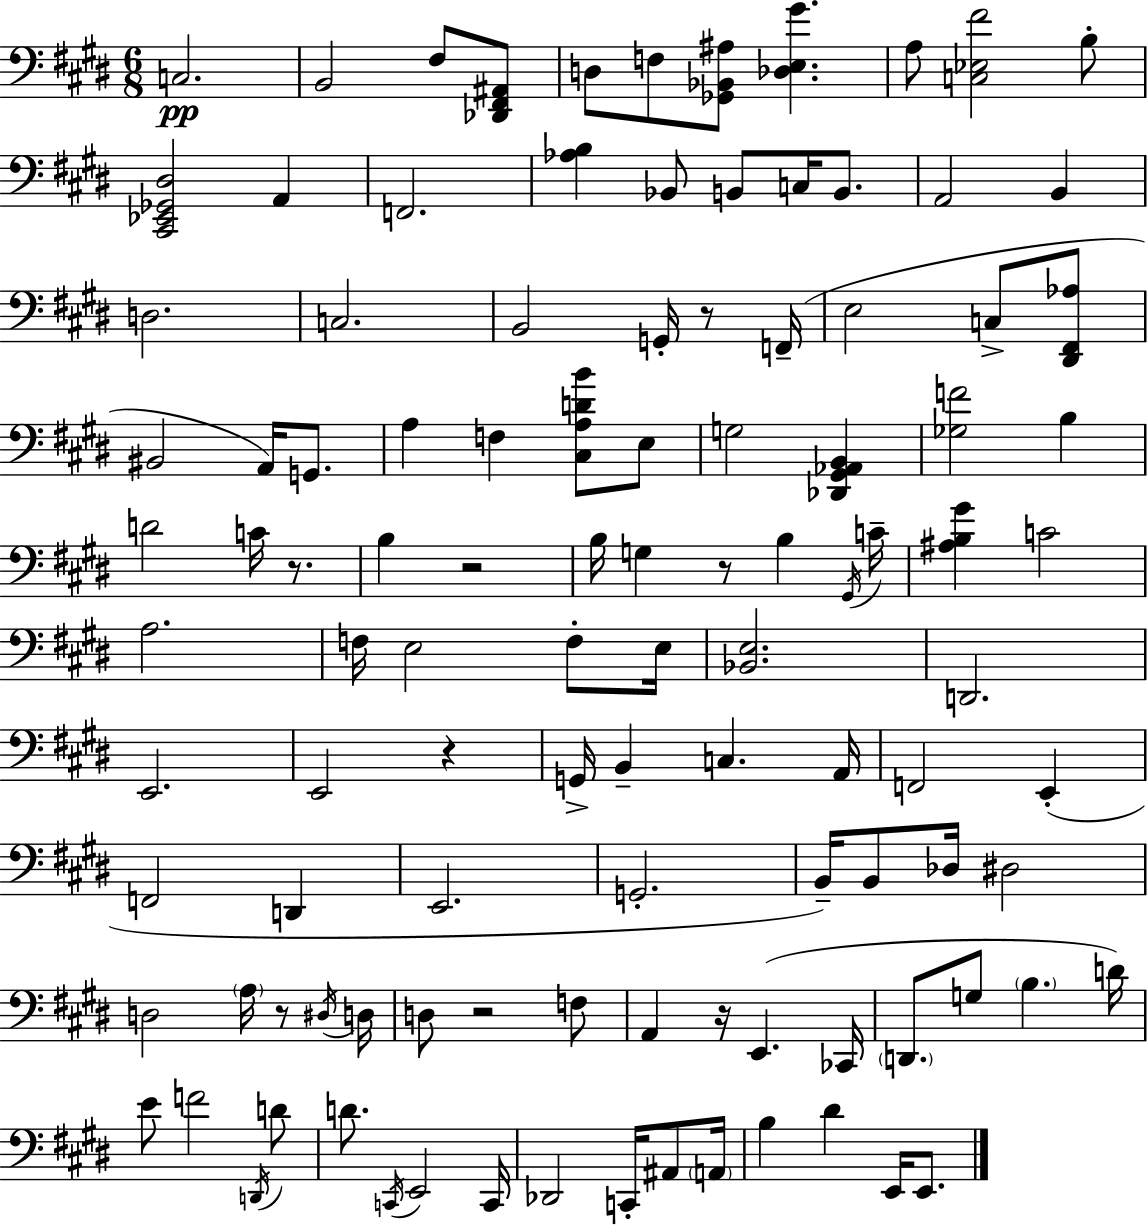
X:1
T:
M:6/8
L:1/8
K:E clef=bass
!pp!=C,6 | B,,4 F, [_D,,F,,^A,,] | =D, =F, [_G,,_B,,^A,] [_D,E,^G]3 | A, [=C,_E,F]4 .B, |
[C,,_E,,_G,,D,]4 A,,2 | =F,,6 | [_A,B,]2 _B,, =B,, =C,/2 =B,,3/2 | A,,4 B,,2 |
=D,6 | =C,6 | B,,4 .=G,,/2 z (!tenuto!=F,,/2 | E,4 !accent!=C, [D,,F,,_A,] |
^B,,4 A,,/2) =G,,3/2 | A,2 =F,2 [C,A,=DB] E, | =G,4 [_D,,^G,,_A,,B,,]2 | [_G,=F]4 B,2 |
=D4 =C/2 z3/2 | B,2 z4 | B,/2 =G,2 z B,2 {/^G,,/2} !tenuto!=C/2 | [^A,B,G]2 =C4 |
A,6 | =F,/2 E,4 .=F, E,/2 | [_B,,E,]6 | =D,,6 |
E,,6 | E,,4 z2 | !accent!=G,,/2 !tenuto!B,,2 =C,3 A,,/2 | =F,,4 (.E,,2 |
=F,,4 =D,,2 | E,,6 | .=G,,6 | !tenuto!B,,/2) B,, _D,/2 ^D,4 |
=D,4 A,/2 z {/^D,/2} =D,/2 | =D, z4 =F, | A,,2 z/2 (E,,3 _C,,/2 | =D,,3/2 =G, B,3 =D/2) |
E =F4 {/=D,,/2} =D | =D3/2 {/=C,,/2} E,,4 =C,,/2 | _D,,4 .=C,,/2 ^A,, =A,,/2 | B,2 D2 E,,/2 E,,3/2 |]